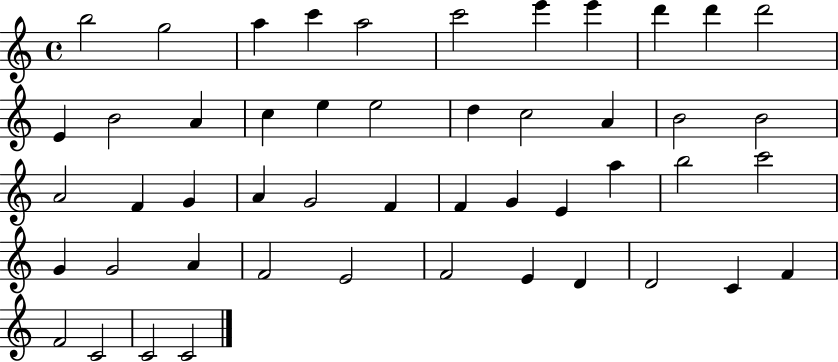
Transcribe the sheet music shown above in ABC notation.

X:1
T:
M:C
L:1/8
K:C
b4 g4 | a2 c'2 a4 | c'4 e'2 e'2 | d'2 d'2 d'4 |
E2 B4 A2 | c2 e2 e4 | d2 c4 A2 | B4 B4 |
A4 F2 G2 | A2 G4 F2 | F2 G2 E2 a2 | b4 c'4 |
G2 G4 A2 | F4 E4 | F4 E2 D2 | D4 C2 F2 |
F4 C4 | C4 C4 |]